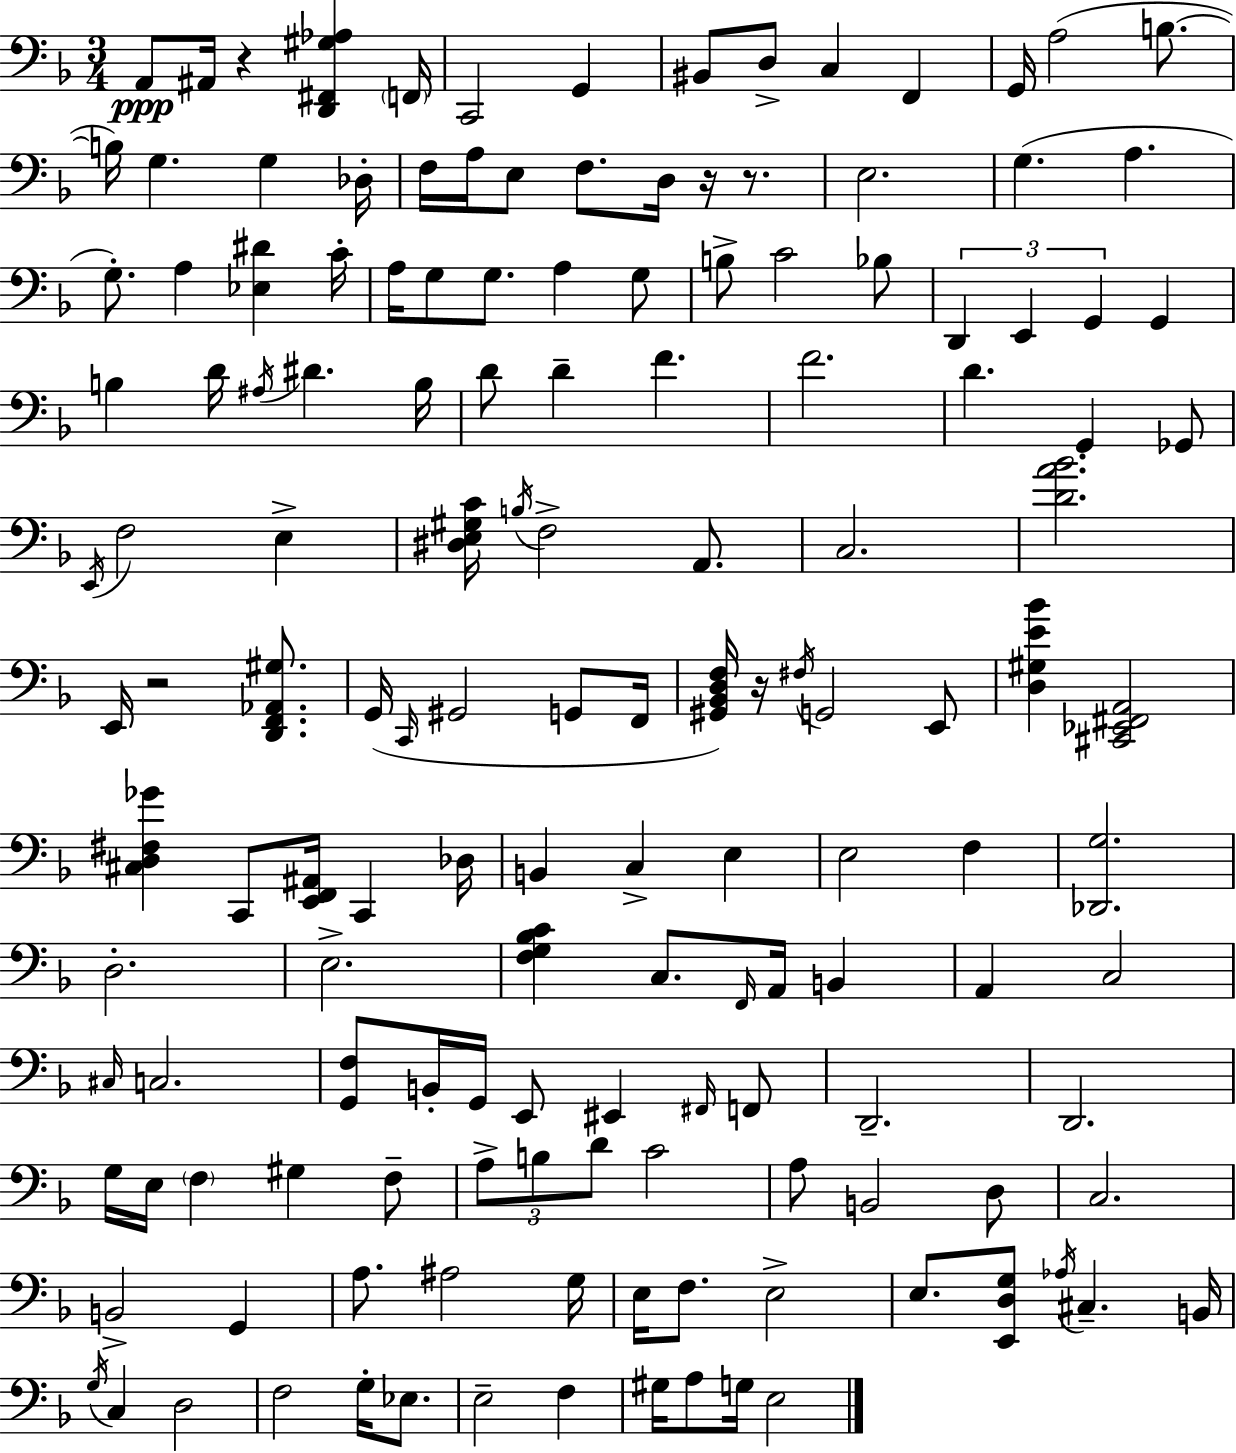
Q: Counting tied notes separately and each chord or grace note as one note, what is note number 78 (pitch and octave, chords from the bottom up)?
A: [E2,F2,A#2]